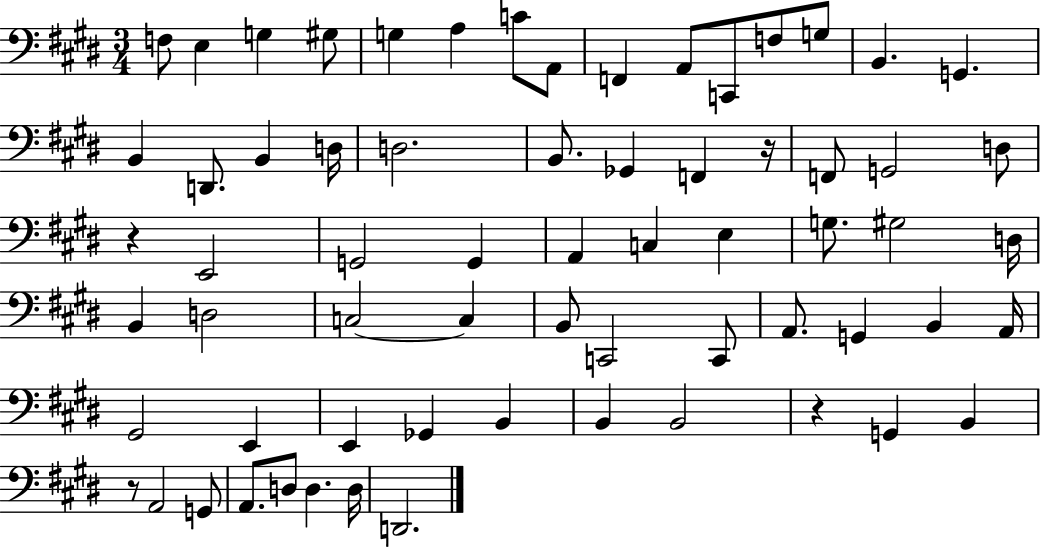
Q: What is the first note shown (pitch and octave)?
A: F3